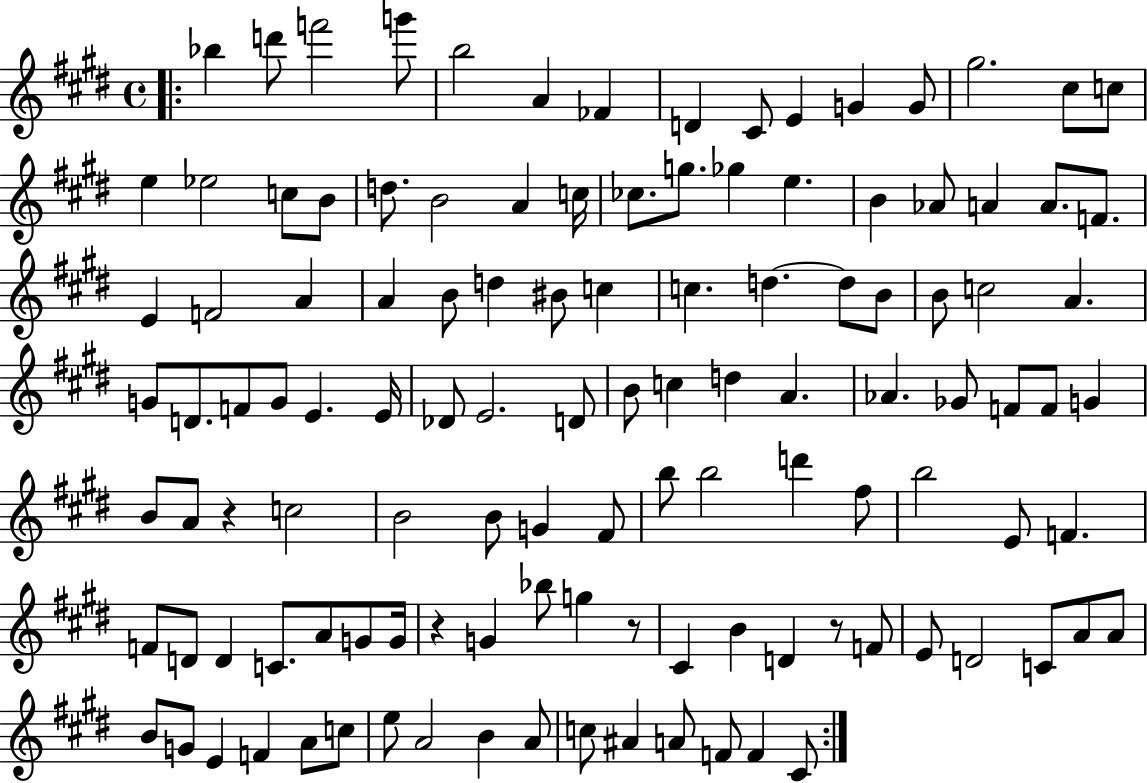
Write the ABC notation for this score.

X:1
T:
M:C
L:1/8
K:E
|: _b2 =d' =f'4 =g' | b4 A2 _F2 | =D2 C E2 =G2 =G | g6 c =c |
e2 _e4 =c B | =d3/2 B4 A2 =c/2 | _c3/2 =g3/2 _g2 e3 | B2 _A =A2 =A3/2 =F3/2 |
E2 =F4 A2 | A2 B =d2 ^B =c2 | =c3 =d3- =d B | B =c4 A3 |
=G =D3/2 =F =G E3 E/2 | _D E6 =D | B =c2 =d2 A3 | _A3 _G =F =F =G2 |
B A z2 =c4 | B4 B =G2 F | b b4 =d'2 f | b4 E =F3 |
=F =D =D2 =C3/2 A =G =G/2 | z2 =G2 _b =g2 z | C2 B2 =D2 z =F | E =D4 =C A A |
B =G E2 =F2 A =c | e A4 B2 A | =c ^A2 =A =F =F2 ^C :|